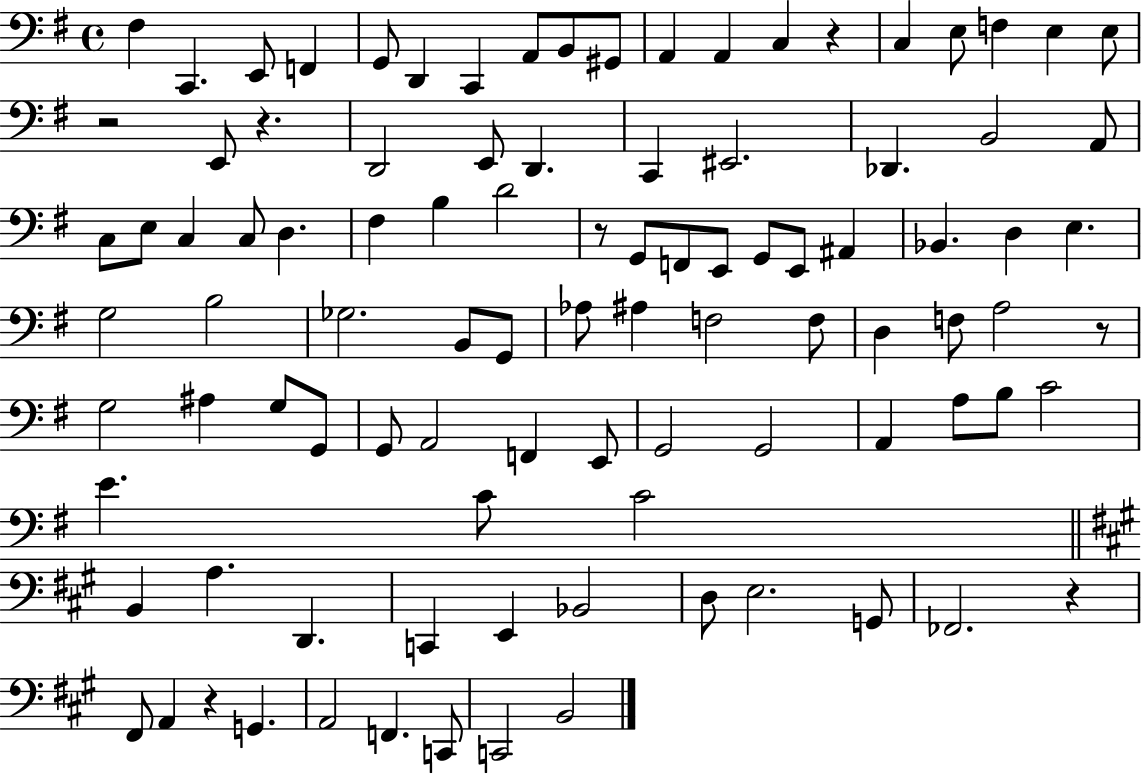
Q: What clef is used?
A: bass